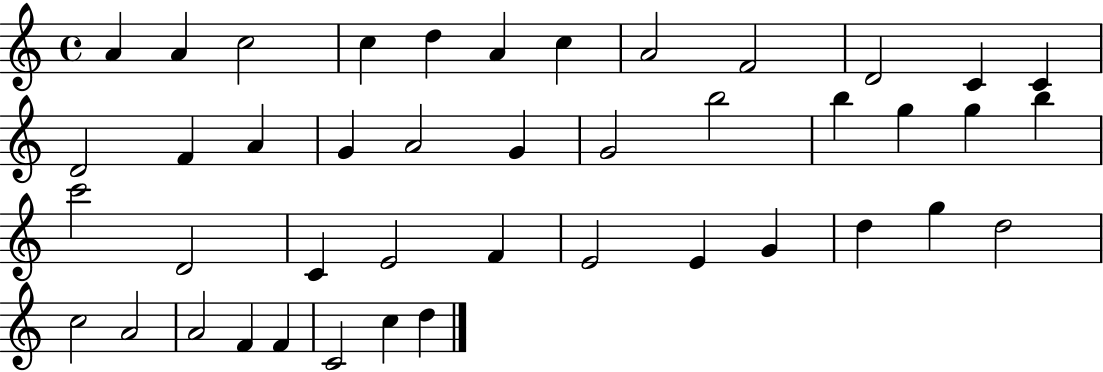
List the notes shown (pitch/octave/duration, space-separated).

A4/q A4/q C5/h C5/q D5/q A4/q C5/q A4/h F4/h D4/h C4/q C4/q D4/h F4/q A4/q G4/q A4/h G4/q G4/h B5/h B5/q G5/q G5/q B5/q C6/h D4/h C4/q E4/h F4/q E4/h E4/q G4/q D5/q G5/q D5/h C5/h A4/h A4/h F4/q F4/q C4/h C5/q D5/q